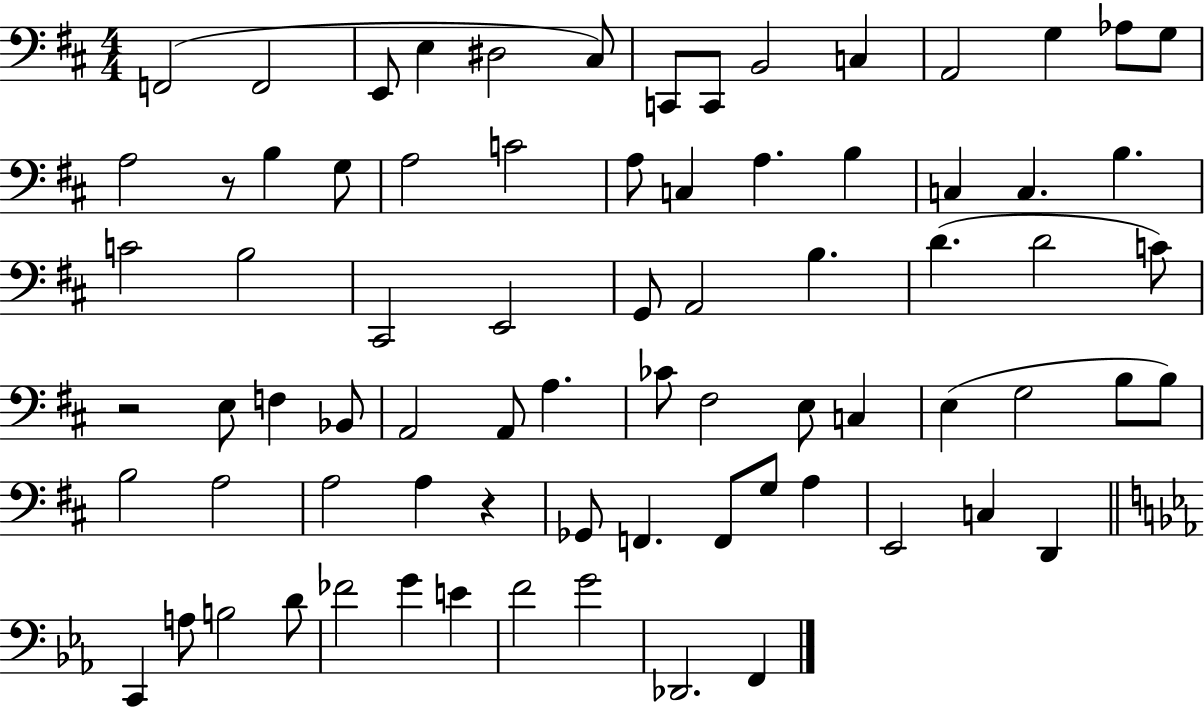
X:1
T:
M:4/4
L:1/8
K:D clef=bass
(=F,,4 =F,,4 | E,, E,2 ^D,4 C,) | =C,, =C,, B,,4 =C,2 | A,,4 G,2 _A, G, |
A,4 z B,2 G, | A,4 =C4 | A, =C,2 A,3 B,2 | =C,2 =C,3 B,3 |
=C4 B,4 | C,,4 E,,4 | G,, A,,4 B,3 | (D3 D4 =C) |
z4 E, =F,2 _B,, | A,,4 A,, A,3 | _C F,4 E, =C,2 | (E,2 G,4 B, B,) |
B,4 A,4 | A,4 A,2 z2 | _G,, =F,,3 =F,, =G, A,2 | E,,4 =C,2 D,,2 ||
K:Eb clef=bass
C,,2 =A, =B,4 D | _F4 G2 =E2 | F4 G4 | _D,,6 F,,2 |]